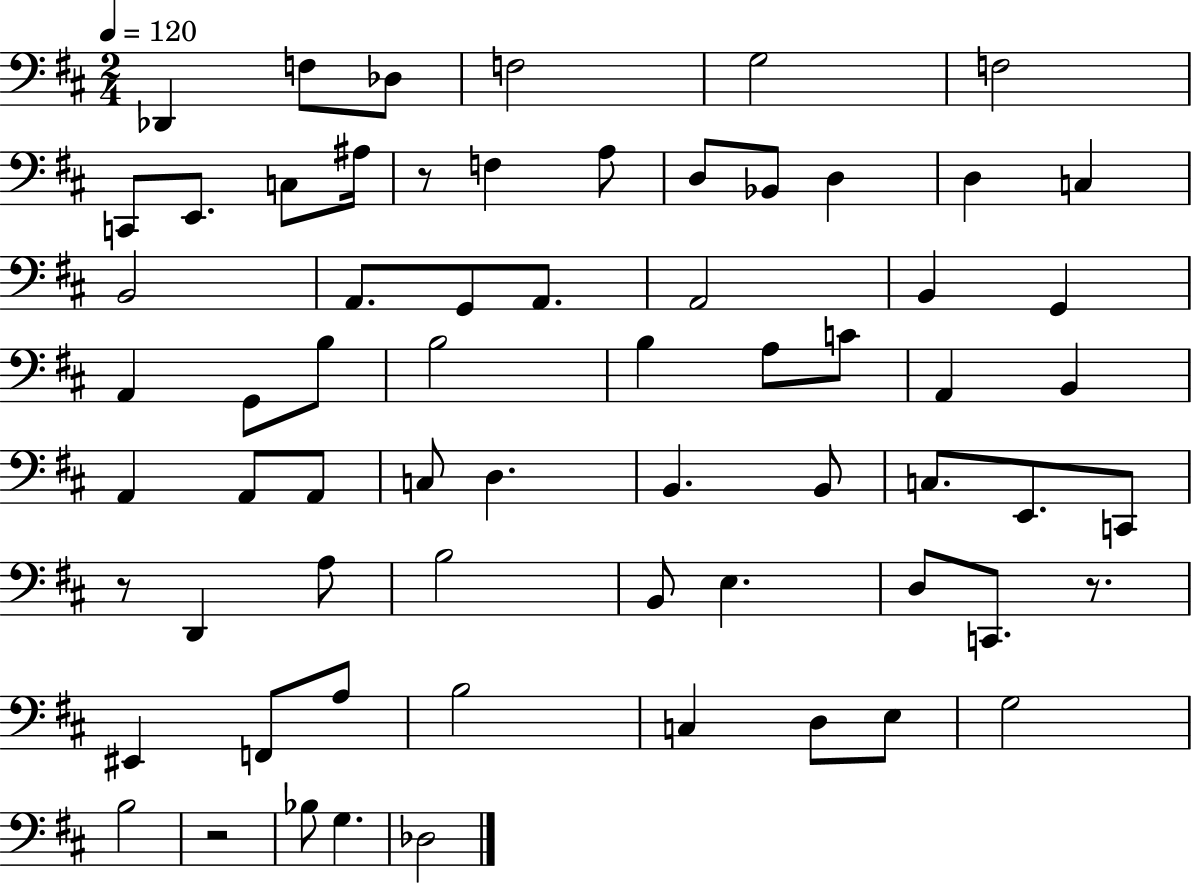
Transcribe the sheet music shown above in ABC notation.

X:1
T:
M:2/4
L:1/8
Q:1/4=120
K:D clef=bass
_D,,2 =F, _D, | =F,4 | G,4 | =F,4 |
=C,, E,,3/2 =C, ^A,/2 | z =F,2 A, | D, _B,, D,2 | D,2 =C,2 |
B,,4 | A,,3/2 G,, A,,3/2 | A,,4 | B,,2 G,,2 |
A,,2 G,, B, | B,4 | B,2 A, =C | A,,2 B,,2 |
A,,2 A,, A,, | =C, D,3 | B,,3 B,, | =C,3/2 E,,3/2 =C,, |
z D,,2 A, | B,4 | B,, E,3 | D, =C,,3/2 z3/2 |
^E,,2 =F,, A, | B,4 | =C,2 D, E, | G,4 |
B,4 | z4 | _B, G,3 | _D,4 |]